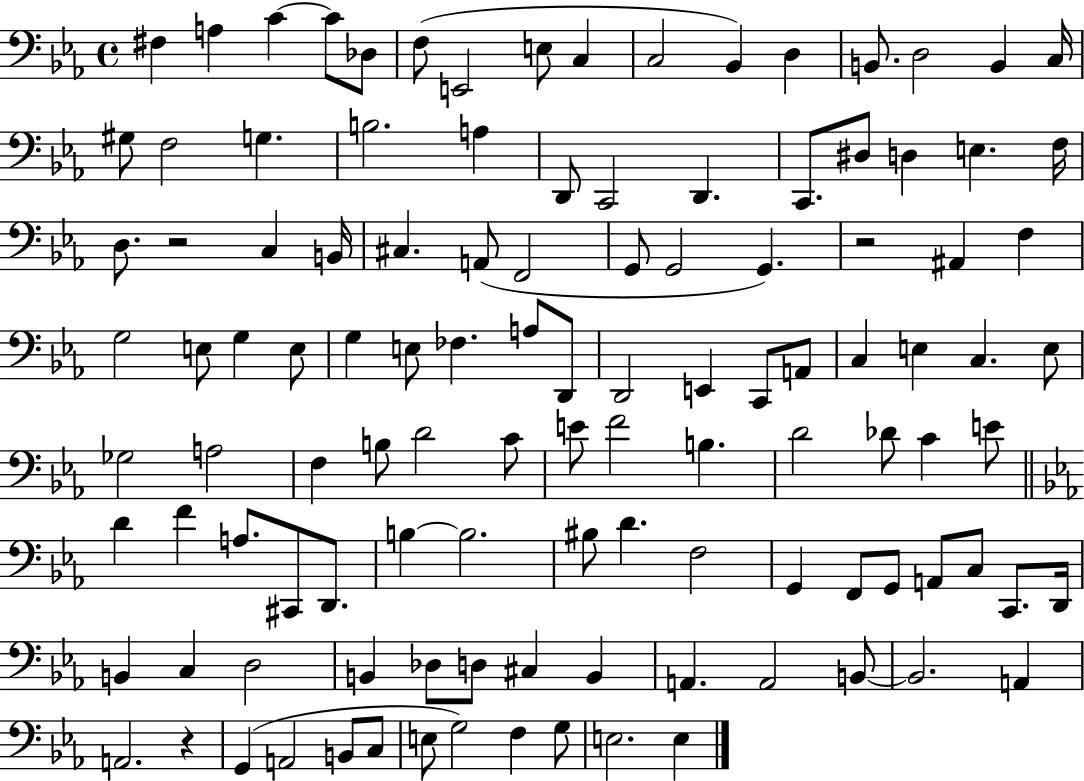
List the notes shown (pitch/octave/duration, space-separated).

F#3/q A3/q C4/q C4/e Db3/e F3/e E2/h E3/e C3/q C3/h Bb2/q D3/q B2/e. D3/h B2/q C3/s G#3/e F3/h G3/q. B3/h. A3/q D2/e C2/h D2/q. C2/e. D#3/e D3/q E3/q. F3/s D3/e. R/h C3/q B2/s C#3/q. A2/e F2/h G2/e G2/h G2/q. R/h A#2/q F3/q G3/h E3/e G3/q E3/e G3/q E3/e Fb3/q. A3/e D2/e D2/h E2/q C2/e A2/e C3/q E3/q C3/q. E3/e Gb3/h A3/h F3/q B3/e D4/h C4/e E4/e F4/h B3/q. D4/h Db4/e C4/q E4/e D4/q F4/q A3/e. C#2/e D2/e. B3/q B3/h. B#3/e D4/q. F3/h G2/q F2/e G2/e A2/e C3/e C2/e. D2/s B2/q C3/q D3/h B2/q Db3/e D3/e C#3/q B2/q A2/q. A2/h B2/e B2/h. A2/q A2/h. R/q G2/q A2/h B2/e C3/e E3/e G3/h F3/q G3/e E3/h. E3/q